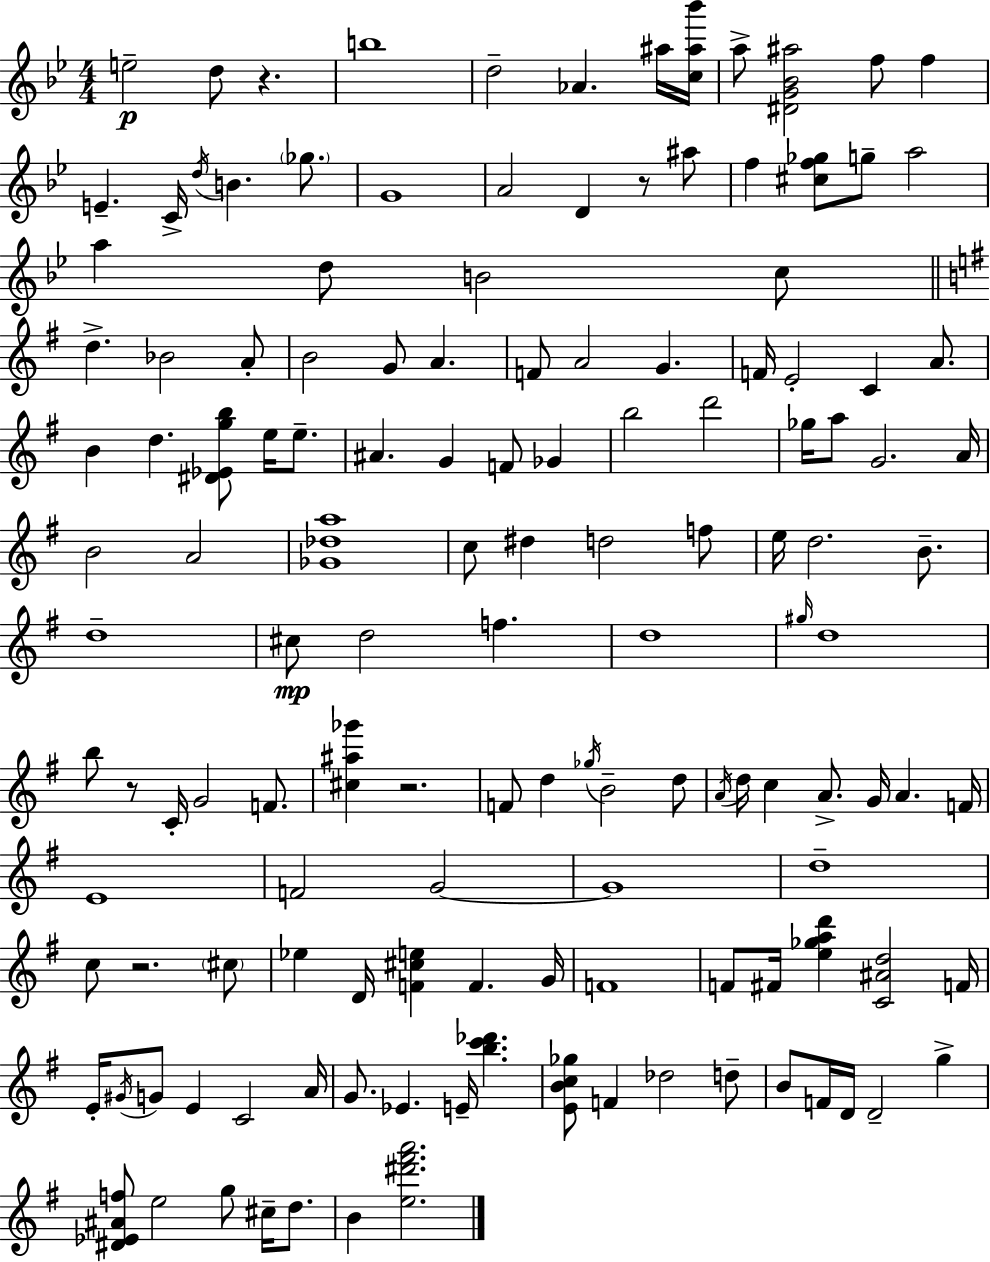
{
  \clef treble
  \numericTimeSignature
  \time 4/4
  \key g \minor
  e''2--\p d''8 r4. | b''1 | d''2-- aes'4. ais''16 <c'' ais'' bes'''>16 | a''8-> <dis' g' bes' ais''>2 f''8 f''4 | \break e'4.-- c'16-> \acciaccatura { d''16 } b'4. \parenthesize ges''8. | g'1 | a'2 d'4 r8 ais''8 | f''4 <cis'' f'' ges''>8 g''8-- a''2 | \break a''4 d''8 b'2 c''8 | \bar "||" \break \key e \minor d''4.-> bes'2 a'8-. | b'2 g'8 a'4. | f'8 a'2 g'4. | f'16 e'2-. c'4 a'8. | \break b'4 d''4. <dis' ees' g'' b''>8 e''16 e''8.-- | ais'4. g'4 f'8 ges'4 | b''2 d'''2 | ges''16 a''8 g'2. a'16 | \break b'2 a'2 | <ges' des'' a''>1 | c''8 dis''4 d''2 f''8 | e''16 d''2. b'8.-- | \break d''1-- | cis''8\mp d''2 f''4. | d''1 | \grace { gis''16 } d''1 | \break b''8 r8 c'16-. g'2 f'8. | <cis'' ais'' ges'''>4 r2. | f'8 d''4 \acciaccatura { ges''16 } b'2-- d''8 | \acciaccatura { a'16 } d''16 c''4 a'8.-> g'16 a'4. f'16 | \break e'1 | f'2 g'2~ | g'1 | d''1-- | \break c''8 r2. \parenthesize cis''8 | ees''4 d'16 <f' cis'' e''>4 f'4. g'16 | f'1 | f'8 fis'16 <e'' ges'' a'' d'''>4 <c' ais' d''>2 f'16 | \break e'16-. \acciaccatura { gis'16 } g'8 e'4 c'2 a'16 | g'8. ees'4. e'16-- <b'' c''' des'''>4. | <e' b' c'' ges''>8 f'4 des''2 d''8-- | b'8 f'16 d'16 d'2-- g''4-> | \break <dis' ees' ais' f''>8 e''2 g''8 cis''16-- d''8. | b'4 <e'' dis''' fis''' a'''>2. | \bar "|."
}